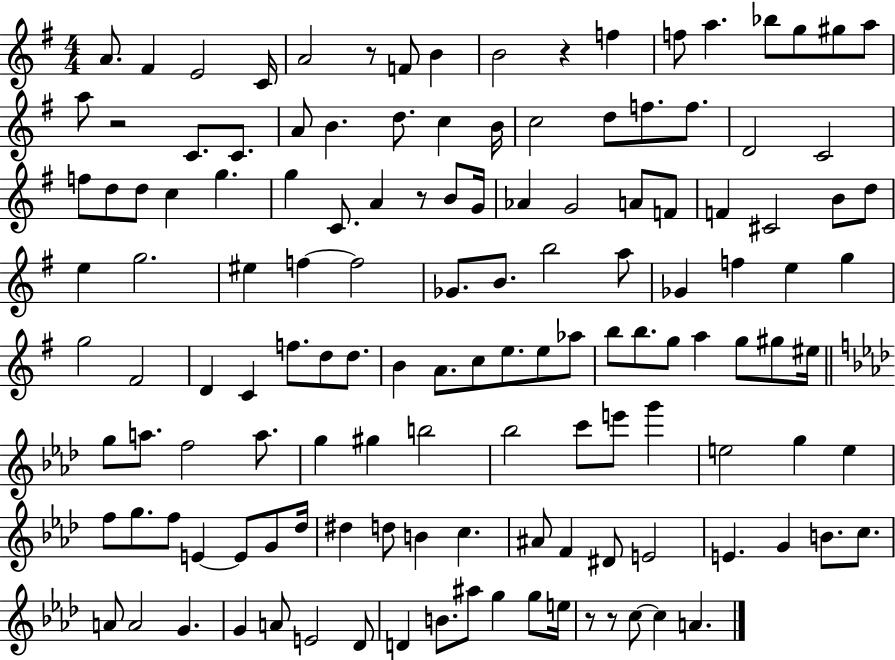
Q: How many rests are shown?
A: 6